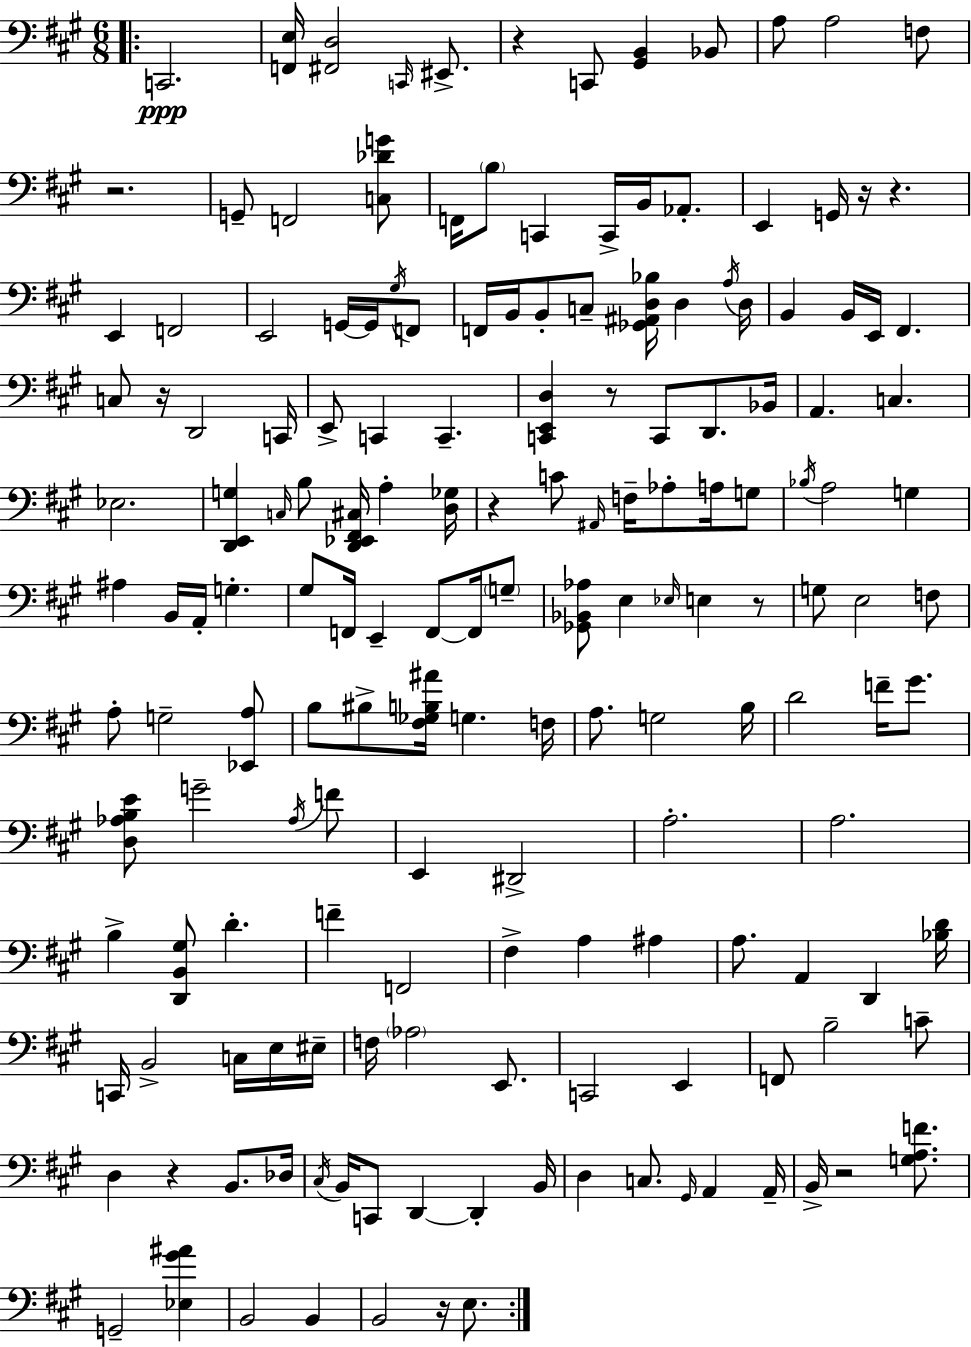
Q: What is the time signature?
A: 6/8